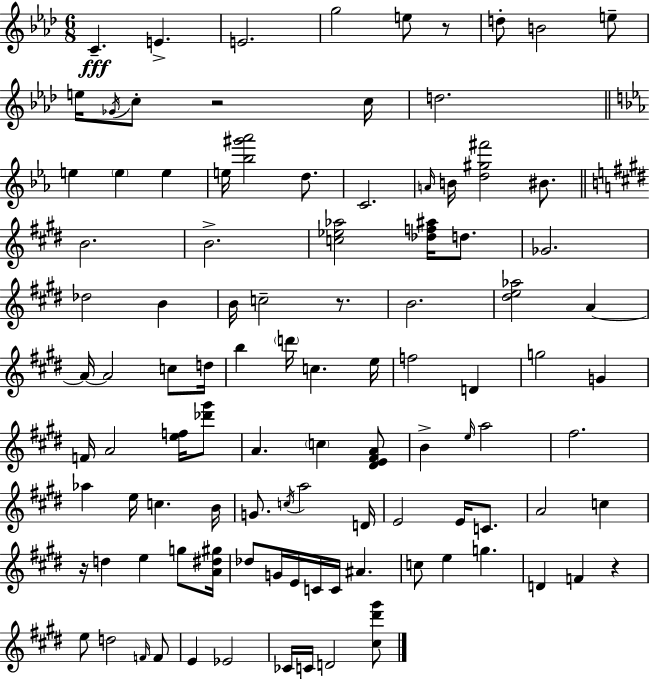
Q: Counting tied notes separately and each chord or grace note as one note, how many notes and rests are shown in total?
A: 103